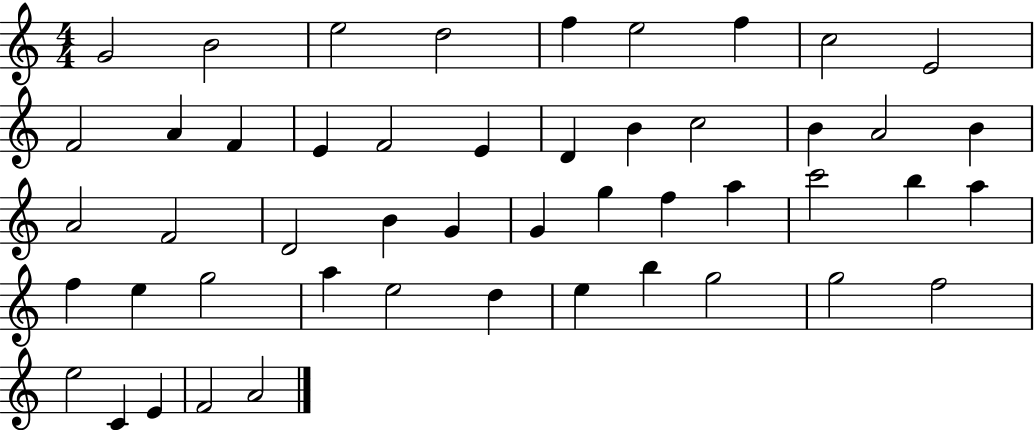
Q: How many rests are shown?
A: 0